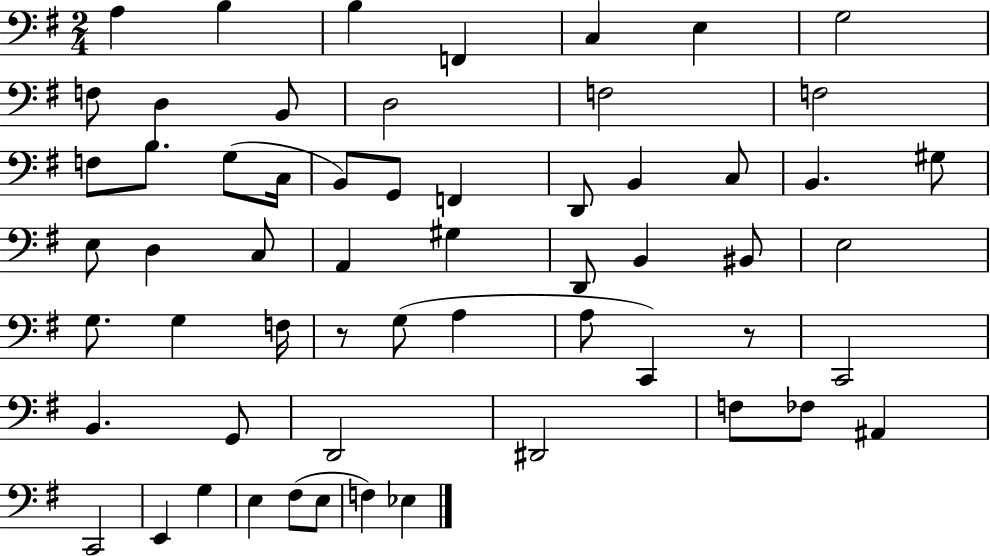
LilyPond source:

{
  \clef bass
  \numericTimeSignature
  \time 2/4
  \key g \major
  a4 b4 | b4 f,4 | c4 e4 | g2 | \break f8 d4 b,8 | d2 | f2 | f2 | \break f8 b8. g8( c16 | b,8) g,8 f,4 | d,8 b,4 c8 | b,4. gis8 | \break e8 d4 c8 | a,4 gis4 | d,8 b,4 bis,8 | e2 | \break g8. g4 f16 | r8 g8( a4 | a8 c,4) r8 | c,2 | \break b,4. g,8 | d,2 | dis,2 | f8 fes8 ais,4 | \break c,2 | e,4 g4 | e4 fis8( e8 | f4) ees4 | \break \bar "|."
}